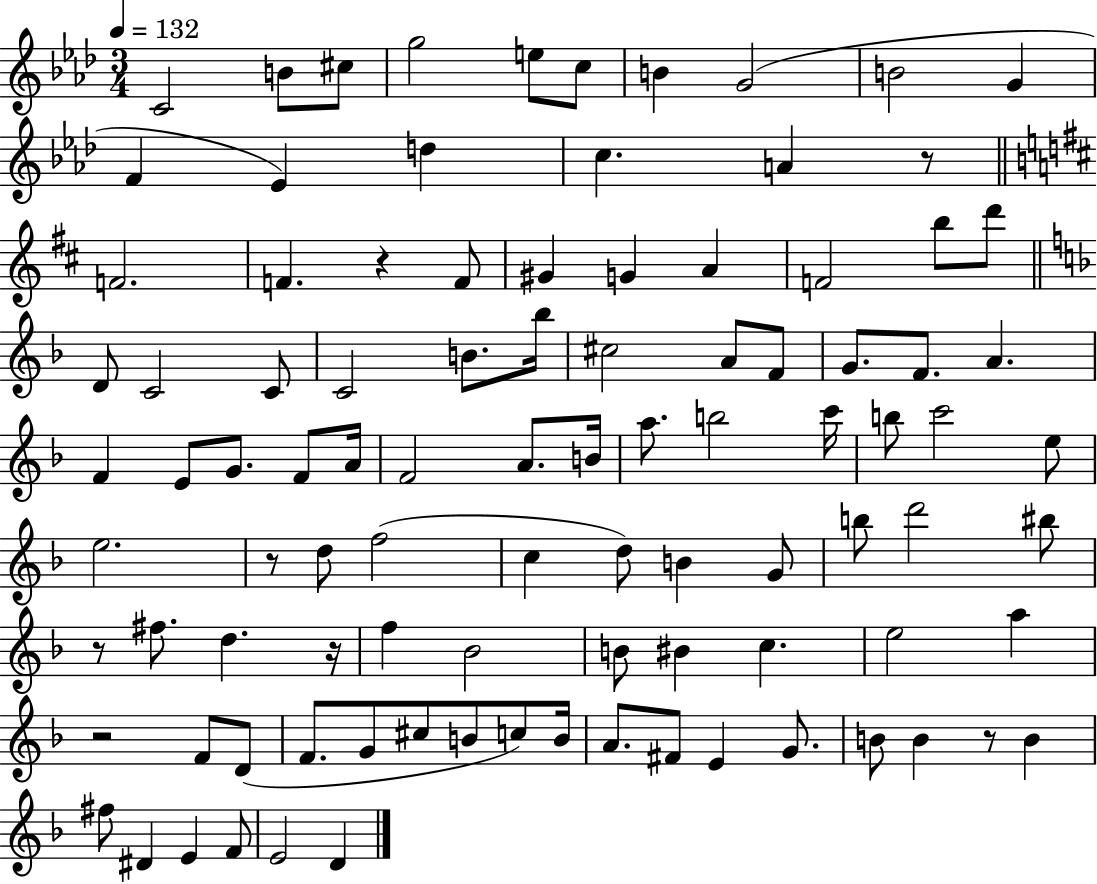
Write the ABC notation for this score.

X:1
T:
M:3/4
L:1/8
Q:1/4=132
K:Ab
C4 =B ^c | g4 =e c | =B2 (G4 | =B4 G2 |
F2 E2) =d2 | c3 =A2 z ||
K:D
=F6 | =F3 z2 =F | ^G2 =G2 A2 | =F4 b d' ||
K:F
D C4 C | C4 =B3/2 _b/2 | ^c4 A F | G3/2 F3/2 A3 |
F2 E G3/2 F A/2 | F4 A3/2 =B/2 | a3/2 =b4 c'/2 | =b c'4 e |
e6 | z d (f4 | c2 d) =B2 G | =b d'4 ^b |
z ^f3/2 d3 z/2 | f2 B4 | =B ^B2 c3 | e4 a2 |
z4 F (D | F3/2 G ^c =B =c) =B/2 | A3/2 ^F E2 G3/2 | =B =B2 z =B2 |
^f ^D2 E2 =F | E4 D2 |]